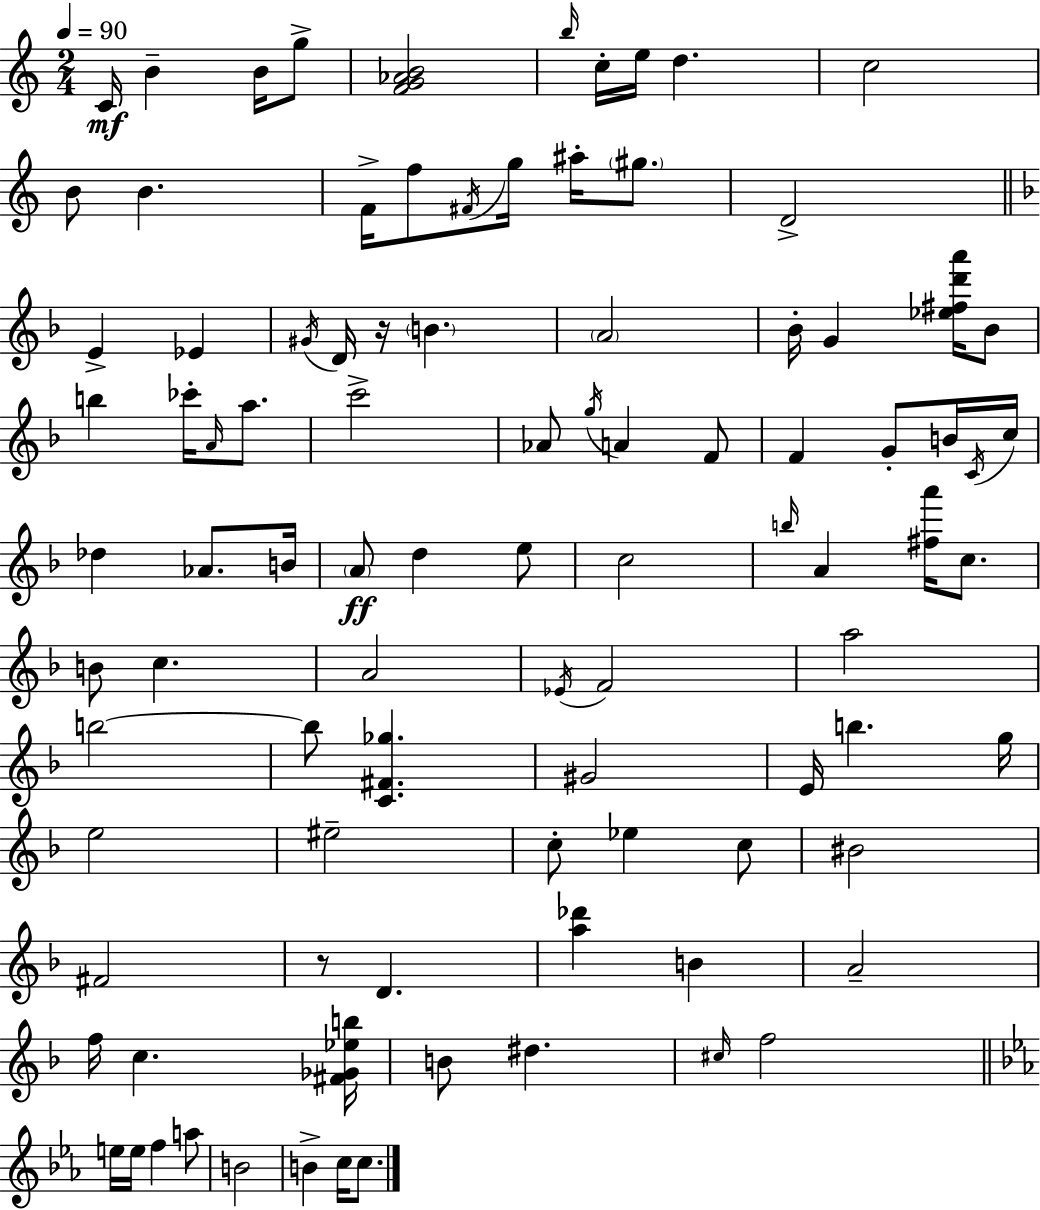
C4/s B4/q B4/s G5/e [F4,G4,Ab4,B4]/h {B5/s} C5/s E5/s D5/q. C5/h B4/e B4/q. F4/s F5/e {F#4/s} G5/s A#5/s G#5/e. D4/h E4/q Eb4/q {G#4/s} D4/s R/s B4/q. A4/h Bb4/s G4/q [Eb5,F#5,D6,A6]/s Bb4/e B5/q Cb6/s {A4/s} A5/e. C6/h Ab4/e {G5/s} A4/q F4/e F4/q G4/e B4/s {C4/s} C5/s Db5/q Ab4/e. B4/s A4/e D5/q E5/e C5/h {B5/s} A4/q [F#5,A6]/s C5/e. B4/e C5/q. A4/h {Eb4/s} F4/h A5/h B5/h B5/e [C4,F#4,Gb5]/q. G#4/h E4/s B5/q. G5/s E5/h E#5/h C5/e Eb5/q C5/e B#4/h F#4/h R/e D4/q. [A5,Db6]/q B4/q A4/h F5/s C5/q. [F#4,Gb4,Eb5,B5]/s B4/e D#5/q. {C#5/s} F5/h E5/s E5/s F5/q A5/e B4/h B4/q C5/s C5/e.